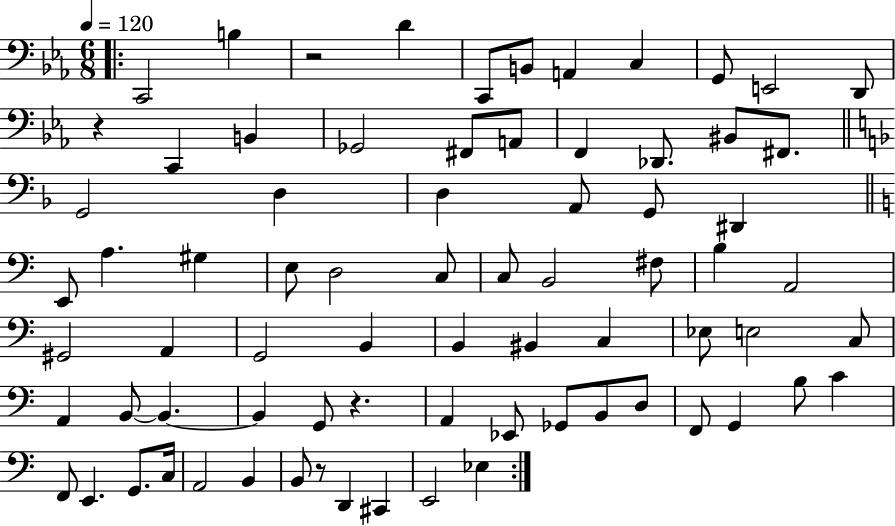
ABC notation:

X:1
T:
M:6/8
L:1/8
Q:1/4=120
K:Eb clef=bass
|: C,,4 =B,2 | z4 D2 | C,, =B,, =A,,2 C,2 | G,, =E,,4 D,, |
z2 C,,2 =B,,2 | _G,,4 ^F,, =A,, | F,,2 _D,,3/2 ^B,, ^F,,3/2 ||
K:Dm clef=bass
G,,4 D,2 | D,2 A,, G,, ^D,,2 ||
K:Am clef=bass
E,, A,3 ^G,2 | E, D,4 C, | C, B,,4 ^F, | B,2 A,,4 |
^G,,4 A,,2 | G,,4 B,,2 | B,,2 ^B,,2 C,2 | _E, =E,4 C, |
A,,2 B,,- B,,3- | B,,2 G,, z3 | A,,2 _E,, _G,, B,, D, | F,, G,,2 B, C2 |
F,, E,,3 G,,3/2 C,/2 | A,,4 B,,2 | B,, z D,,2 ^C,,2 | E,,4 _E,2 :|